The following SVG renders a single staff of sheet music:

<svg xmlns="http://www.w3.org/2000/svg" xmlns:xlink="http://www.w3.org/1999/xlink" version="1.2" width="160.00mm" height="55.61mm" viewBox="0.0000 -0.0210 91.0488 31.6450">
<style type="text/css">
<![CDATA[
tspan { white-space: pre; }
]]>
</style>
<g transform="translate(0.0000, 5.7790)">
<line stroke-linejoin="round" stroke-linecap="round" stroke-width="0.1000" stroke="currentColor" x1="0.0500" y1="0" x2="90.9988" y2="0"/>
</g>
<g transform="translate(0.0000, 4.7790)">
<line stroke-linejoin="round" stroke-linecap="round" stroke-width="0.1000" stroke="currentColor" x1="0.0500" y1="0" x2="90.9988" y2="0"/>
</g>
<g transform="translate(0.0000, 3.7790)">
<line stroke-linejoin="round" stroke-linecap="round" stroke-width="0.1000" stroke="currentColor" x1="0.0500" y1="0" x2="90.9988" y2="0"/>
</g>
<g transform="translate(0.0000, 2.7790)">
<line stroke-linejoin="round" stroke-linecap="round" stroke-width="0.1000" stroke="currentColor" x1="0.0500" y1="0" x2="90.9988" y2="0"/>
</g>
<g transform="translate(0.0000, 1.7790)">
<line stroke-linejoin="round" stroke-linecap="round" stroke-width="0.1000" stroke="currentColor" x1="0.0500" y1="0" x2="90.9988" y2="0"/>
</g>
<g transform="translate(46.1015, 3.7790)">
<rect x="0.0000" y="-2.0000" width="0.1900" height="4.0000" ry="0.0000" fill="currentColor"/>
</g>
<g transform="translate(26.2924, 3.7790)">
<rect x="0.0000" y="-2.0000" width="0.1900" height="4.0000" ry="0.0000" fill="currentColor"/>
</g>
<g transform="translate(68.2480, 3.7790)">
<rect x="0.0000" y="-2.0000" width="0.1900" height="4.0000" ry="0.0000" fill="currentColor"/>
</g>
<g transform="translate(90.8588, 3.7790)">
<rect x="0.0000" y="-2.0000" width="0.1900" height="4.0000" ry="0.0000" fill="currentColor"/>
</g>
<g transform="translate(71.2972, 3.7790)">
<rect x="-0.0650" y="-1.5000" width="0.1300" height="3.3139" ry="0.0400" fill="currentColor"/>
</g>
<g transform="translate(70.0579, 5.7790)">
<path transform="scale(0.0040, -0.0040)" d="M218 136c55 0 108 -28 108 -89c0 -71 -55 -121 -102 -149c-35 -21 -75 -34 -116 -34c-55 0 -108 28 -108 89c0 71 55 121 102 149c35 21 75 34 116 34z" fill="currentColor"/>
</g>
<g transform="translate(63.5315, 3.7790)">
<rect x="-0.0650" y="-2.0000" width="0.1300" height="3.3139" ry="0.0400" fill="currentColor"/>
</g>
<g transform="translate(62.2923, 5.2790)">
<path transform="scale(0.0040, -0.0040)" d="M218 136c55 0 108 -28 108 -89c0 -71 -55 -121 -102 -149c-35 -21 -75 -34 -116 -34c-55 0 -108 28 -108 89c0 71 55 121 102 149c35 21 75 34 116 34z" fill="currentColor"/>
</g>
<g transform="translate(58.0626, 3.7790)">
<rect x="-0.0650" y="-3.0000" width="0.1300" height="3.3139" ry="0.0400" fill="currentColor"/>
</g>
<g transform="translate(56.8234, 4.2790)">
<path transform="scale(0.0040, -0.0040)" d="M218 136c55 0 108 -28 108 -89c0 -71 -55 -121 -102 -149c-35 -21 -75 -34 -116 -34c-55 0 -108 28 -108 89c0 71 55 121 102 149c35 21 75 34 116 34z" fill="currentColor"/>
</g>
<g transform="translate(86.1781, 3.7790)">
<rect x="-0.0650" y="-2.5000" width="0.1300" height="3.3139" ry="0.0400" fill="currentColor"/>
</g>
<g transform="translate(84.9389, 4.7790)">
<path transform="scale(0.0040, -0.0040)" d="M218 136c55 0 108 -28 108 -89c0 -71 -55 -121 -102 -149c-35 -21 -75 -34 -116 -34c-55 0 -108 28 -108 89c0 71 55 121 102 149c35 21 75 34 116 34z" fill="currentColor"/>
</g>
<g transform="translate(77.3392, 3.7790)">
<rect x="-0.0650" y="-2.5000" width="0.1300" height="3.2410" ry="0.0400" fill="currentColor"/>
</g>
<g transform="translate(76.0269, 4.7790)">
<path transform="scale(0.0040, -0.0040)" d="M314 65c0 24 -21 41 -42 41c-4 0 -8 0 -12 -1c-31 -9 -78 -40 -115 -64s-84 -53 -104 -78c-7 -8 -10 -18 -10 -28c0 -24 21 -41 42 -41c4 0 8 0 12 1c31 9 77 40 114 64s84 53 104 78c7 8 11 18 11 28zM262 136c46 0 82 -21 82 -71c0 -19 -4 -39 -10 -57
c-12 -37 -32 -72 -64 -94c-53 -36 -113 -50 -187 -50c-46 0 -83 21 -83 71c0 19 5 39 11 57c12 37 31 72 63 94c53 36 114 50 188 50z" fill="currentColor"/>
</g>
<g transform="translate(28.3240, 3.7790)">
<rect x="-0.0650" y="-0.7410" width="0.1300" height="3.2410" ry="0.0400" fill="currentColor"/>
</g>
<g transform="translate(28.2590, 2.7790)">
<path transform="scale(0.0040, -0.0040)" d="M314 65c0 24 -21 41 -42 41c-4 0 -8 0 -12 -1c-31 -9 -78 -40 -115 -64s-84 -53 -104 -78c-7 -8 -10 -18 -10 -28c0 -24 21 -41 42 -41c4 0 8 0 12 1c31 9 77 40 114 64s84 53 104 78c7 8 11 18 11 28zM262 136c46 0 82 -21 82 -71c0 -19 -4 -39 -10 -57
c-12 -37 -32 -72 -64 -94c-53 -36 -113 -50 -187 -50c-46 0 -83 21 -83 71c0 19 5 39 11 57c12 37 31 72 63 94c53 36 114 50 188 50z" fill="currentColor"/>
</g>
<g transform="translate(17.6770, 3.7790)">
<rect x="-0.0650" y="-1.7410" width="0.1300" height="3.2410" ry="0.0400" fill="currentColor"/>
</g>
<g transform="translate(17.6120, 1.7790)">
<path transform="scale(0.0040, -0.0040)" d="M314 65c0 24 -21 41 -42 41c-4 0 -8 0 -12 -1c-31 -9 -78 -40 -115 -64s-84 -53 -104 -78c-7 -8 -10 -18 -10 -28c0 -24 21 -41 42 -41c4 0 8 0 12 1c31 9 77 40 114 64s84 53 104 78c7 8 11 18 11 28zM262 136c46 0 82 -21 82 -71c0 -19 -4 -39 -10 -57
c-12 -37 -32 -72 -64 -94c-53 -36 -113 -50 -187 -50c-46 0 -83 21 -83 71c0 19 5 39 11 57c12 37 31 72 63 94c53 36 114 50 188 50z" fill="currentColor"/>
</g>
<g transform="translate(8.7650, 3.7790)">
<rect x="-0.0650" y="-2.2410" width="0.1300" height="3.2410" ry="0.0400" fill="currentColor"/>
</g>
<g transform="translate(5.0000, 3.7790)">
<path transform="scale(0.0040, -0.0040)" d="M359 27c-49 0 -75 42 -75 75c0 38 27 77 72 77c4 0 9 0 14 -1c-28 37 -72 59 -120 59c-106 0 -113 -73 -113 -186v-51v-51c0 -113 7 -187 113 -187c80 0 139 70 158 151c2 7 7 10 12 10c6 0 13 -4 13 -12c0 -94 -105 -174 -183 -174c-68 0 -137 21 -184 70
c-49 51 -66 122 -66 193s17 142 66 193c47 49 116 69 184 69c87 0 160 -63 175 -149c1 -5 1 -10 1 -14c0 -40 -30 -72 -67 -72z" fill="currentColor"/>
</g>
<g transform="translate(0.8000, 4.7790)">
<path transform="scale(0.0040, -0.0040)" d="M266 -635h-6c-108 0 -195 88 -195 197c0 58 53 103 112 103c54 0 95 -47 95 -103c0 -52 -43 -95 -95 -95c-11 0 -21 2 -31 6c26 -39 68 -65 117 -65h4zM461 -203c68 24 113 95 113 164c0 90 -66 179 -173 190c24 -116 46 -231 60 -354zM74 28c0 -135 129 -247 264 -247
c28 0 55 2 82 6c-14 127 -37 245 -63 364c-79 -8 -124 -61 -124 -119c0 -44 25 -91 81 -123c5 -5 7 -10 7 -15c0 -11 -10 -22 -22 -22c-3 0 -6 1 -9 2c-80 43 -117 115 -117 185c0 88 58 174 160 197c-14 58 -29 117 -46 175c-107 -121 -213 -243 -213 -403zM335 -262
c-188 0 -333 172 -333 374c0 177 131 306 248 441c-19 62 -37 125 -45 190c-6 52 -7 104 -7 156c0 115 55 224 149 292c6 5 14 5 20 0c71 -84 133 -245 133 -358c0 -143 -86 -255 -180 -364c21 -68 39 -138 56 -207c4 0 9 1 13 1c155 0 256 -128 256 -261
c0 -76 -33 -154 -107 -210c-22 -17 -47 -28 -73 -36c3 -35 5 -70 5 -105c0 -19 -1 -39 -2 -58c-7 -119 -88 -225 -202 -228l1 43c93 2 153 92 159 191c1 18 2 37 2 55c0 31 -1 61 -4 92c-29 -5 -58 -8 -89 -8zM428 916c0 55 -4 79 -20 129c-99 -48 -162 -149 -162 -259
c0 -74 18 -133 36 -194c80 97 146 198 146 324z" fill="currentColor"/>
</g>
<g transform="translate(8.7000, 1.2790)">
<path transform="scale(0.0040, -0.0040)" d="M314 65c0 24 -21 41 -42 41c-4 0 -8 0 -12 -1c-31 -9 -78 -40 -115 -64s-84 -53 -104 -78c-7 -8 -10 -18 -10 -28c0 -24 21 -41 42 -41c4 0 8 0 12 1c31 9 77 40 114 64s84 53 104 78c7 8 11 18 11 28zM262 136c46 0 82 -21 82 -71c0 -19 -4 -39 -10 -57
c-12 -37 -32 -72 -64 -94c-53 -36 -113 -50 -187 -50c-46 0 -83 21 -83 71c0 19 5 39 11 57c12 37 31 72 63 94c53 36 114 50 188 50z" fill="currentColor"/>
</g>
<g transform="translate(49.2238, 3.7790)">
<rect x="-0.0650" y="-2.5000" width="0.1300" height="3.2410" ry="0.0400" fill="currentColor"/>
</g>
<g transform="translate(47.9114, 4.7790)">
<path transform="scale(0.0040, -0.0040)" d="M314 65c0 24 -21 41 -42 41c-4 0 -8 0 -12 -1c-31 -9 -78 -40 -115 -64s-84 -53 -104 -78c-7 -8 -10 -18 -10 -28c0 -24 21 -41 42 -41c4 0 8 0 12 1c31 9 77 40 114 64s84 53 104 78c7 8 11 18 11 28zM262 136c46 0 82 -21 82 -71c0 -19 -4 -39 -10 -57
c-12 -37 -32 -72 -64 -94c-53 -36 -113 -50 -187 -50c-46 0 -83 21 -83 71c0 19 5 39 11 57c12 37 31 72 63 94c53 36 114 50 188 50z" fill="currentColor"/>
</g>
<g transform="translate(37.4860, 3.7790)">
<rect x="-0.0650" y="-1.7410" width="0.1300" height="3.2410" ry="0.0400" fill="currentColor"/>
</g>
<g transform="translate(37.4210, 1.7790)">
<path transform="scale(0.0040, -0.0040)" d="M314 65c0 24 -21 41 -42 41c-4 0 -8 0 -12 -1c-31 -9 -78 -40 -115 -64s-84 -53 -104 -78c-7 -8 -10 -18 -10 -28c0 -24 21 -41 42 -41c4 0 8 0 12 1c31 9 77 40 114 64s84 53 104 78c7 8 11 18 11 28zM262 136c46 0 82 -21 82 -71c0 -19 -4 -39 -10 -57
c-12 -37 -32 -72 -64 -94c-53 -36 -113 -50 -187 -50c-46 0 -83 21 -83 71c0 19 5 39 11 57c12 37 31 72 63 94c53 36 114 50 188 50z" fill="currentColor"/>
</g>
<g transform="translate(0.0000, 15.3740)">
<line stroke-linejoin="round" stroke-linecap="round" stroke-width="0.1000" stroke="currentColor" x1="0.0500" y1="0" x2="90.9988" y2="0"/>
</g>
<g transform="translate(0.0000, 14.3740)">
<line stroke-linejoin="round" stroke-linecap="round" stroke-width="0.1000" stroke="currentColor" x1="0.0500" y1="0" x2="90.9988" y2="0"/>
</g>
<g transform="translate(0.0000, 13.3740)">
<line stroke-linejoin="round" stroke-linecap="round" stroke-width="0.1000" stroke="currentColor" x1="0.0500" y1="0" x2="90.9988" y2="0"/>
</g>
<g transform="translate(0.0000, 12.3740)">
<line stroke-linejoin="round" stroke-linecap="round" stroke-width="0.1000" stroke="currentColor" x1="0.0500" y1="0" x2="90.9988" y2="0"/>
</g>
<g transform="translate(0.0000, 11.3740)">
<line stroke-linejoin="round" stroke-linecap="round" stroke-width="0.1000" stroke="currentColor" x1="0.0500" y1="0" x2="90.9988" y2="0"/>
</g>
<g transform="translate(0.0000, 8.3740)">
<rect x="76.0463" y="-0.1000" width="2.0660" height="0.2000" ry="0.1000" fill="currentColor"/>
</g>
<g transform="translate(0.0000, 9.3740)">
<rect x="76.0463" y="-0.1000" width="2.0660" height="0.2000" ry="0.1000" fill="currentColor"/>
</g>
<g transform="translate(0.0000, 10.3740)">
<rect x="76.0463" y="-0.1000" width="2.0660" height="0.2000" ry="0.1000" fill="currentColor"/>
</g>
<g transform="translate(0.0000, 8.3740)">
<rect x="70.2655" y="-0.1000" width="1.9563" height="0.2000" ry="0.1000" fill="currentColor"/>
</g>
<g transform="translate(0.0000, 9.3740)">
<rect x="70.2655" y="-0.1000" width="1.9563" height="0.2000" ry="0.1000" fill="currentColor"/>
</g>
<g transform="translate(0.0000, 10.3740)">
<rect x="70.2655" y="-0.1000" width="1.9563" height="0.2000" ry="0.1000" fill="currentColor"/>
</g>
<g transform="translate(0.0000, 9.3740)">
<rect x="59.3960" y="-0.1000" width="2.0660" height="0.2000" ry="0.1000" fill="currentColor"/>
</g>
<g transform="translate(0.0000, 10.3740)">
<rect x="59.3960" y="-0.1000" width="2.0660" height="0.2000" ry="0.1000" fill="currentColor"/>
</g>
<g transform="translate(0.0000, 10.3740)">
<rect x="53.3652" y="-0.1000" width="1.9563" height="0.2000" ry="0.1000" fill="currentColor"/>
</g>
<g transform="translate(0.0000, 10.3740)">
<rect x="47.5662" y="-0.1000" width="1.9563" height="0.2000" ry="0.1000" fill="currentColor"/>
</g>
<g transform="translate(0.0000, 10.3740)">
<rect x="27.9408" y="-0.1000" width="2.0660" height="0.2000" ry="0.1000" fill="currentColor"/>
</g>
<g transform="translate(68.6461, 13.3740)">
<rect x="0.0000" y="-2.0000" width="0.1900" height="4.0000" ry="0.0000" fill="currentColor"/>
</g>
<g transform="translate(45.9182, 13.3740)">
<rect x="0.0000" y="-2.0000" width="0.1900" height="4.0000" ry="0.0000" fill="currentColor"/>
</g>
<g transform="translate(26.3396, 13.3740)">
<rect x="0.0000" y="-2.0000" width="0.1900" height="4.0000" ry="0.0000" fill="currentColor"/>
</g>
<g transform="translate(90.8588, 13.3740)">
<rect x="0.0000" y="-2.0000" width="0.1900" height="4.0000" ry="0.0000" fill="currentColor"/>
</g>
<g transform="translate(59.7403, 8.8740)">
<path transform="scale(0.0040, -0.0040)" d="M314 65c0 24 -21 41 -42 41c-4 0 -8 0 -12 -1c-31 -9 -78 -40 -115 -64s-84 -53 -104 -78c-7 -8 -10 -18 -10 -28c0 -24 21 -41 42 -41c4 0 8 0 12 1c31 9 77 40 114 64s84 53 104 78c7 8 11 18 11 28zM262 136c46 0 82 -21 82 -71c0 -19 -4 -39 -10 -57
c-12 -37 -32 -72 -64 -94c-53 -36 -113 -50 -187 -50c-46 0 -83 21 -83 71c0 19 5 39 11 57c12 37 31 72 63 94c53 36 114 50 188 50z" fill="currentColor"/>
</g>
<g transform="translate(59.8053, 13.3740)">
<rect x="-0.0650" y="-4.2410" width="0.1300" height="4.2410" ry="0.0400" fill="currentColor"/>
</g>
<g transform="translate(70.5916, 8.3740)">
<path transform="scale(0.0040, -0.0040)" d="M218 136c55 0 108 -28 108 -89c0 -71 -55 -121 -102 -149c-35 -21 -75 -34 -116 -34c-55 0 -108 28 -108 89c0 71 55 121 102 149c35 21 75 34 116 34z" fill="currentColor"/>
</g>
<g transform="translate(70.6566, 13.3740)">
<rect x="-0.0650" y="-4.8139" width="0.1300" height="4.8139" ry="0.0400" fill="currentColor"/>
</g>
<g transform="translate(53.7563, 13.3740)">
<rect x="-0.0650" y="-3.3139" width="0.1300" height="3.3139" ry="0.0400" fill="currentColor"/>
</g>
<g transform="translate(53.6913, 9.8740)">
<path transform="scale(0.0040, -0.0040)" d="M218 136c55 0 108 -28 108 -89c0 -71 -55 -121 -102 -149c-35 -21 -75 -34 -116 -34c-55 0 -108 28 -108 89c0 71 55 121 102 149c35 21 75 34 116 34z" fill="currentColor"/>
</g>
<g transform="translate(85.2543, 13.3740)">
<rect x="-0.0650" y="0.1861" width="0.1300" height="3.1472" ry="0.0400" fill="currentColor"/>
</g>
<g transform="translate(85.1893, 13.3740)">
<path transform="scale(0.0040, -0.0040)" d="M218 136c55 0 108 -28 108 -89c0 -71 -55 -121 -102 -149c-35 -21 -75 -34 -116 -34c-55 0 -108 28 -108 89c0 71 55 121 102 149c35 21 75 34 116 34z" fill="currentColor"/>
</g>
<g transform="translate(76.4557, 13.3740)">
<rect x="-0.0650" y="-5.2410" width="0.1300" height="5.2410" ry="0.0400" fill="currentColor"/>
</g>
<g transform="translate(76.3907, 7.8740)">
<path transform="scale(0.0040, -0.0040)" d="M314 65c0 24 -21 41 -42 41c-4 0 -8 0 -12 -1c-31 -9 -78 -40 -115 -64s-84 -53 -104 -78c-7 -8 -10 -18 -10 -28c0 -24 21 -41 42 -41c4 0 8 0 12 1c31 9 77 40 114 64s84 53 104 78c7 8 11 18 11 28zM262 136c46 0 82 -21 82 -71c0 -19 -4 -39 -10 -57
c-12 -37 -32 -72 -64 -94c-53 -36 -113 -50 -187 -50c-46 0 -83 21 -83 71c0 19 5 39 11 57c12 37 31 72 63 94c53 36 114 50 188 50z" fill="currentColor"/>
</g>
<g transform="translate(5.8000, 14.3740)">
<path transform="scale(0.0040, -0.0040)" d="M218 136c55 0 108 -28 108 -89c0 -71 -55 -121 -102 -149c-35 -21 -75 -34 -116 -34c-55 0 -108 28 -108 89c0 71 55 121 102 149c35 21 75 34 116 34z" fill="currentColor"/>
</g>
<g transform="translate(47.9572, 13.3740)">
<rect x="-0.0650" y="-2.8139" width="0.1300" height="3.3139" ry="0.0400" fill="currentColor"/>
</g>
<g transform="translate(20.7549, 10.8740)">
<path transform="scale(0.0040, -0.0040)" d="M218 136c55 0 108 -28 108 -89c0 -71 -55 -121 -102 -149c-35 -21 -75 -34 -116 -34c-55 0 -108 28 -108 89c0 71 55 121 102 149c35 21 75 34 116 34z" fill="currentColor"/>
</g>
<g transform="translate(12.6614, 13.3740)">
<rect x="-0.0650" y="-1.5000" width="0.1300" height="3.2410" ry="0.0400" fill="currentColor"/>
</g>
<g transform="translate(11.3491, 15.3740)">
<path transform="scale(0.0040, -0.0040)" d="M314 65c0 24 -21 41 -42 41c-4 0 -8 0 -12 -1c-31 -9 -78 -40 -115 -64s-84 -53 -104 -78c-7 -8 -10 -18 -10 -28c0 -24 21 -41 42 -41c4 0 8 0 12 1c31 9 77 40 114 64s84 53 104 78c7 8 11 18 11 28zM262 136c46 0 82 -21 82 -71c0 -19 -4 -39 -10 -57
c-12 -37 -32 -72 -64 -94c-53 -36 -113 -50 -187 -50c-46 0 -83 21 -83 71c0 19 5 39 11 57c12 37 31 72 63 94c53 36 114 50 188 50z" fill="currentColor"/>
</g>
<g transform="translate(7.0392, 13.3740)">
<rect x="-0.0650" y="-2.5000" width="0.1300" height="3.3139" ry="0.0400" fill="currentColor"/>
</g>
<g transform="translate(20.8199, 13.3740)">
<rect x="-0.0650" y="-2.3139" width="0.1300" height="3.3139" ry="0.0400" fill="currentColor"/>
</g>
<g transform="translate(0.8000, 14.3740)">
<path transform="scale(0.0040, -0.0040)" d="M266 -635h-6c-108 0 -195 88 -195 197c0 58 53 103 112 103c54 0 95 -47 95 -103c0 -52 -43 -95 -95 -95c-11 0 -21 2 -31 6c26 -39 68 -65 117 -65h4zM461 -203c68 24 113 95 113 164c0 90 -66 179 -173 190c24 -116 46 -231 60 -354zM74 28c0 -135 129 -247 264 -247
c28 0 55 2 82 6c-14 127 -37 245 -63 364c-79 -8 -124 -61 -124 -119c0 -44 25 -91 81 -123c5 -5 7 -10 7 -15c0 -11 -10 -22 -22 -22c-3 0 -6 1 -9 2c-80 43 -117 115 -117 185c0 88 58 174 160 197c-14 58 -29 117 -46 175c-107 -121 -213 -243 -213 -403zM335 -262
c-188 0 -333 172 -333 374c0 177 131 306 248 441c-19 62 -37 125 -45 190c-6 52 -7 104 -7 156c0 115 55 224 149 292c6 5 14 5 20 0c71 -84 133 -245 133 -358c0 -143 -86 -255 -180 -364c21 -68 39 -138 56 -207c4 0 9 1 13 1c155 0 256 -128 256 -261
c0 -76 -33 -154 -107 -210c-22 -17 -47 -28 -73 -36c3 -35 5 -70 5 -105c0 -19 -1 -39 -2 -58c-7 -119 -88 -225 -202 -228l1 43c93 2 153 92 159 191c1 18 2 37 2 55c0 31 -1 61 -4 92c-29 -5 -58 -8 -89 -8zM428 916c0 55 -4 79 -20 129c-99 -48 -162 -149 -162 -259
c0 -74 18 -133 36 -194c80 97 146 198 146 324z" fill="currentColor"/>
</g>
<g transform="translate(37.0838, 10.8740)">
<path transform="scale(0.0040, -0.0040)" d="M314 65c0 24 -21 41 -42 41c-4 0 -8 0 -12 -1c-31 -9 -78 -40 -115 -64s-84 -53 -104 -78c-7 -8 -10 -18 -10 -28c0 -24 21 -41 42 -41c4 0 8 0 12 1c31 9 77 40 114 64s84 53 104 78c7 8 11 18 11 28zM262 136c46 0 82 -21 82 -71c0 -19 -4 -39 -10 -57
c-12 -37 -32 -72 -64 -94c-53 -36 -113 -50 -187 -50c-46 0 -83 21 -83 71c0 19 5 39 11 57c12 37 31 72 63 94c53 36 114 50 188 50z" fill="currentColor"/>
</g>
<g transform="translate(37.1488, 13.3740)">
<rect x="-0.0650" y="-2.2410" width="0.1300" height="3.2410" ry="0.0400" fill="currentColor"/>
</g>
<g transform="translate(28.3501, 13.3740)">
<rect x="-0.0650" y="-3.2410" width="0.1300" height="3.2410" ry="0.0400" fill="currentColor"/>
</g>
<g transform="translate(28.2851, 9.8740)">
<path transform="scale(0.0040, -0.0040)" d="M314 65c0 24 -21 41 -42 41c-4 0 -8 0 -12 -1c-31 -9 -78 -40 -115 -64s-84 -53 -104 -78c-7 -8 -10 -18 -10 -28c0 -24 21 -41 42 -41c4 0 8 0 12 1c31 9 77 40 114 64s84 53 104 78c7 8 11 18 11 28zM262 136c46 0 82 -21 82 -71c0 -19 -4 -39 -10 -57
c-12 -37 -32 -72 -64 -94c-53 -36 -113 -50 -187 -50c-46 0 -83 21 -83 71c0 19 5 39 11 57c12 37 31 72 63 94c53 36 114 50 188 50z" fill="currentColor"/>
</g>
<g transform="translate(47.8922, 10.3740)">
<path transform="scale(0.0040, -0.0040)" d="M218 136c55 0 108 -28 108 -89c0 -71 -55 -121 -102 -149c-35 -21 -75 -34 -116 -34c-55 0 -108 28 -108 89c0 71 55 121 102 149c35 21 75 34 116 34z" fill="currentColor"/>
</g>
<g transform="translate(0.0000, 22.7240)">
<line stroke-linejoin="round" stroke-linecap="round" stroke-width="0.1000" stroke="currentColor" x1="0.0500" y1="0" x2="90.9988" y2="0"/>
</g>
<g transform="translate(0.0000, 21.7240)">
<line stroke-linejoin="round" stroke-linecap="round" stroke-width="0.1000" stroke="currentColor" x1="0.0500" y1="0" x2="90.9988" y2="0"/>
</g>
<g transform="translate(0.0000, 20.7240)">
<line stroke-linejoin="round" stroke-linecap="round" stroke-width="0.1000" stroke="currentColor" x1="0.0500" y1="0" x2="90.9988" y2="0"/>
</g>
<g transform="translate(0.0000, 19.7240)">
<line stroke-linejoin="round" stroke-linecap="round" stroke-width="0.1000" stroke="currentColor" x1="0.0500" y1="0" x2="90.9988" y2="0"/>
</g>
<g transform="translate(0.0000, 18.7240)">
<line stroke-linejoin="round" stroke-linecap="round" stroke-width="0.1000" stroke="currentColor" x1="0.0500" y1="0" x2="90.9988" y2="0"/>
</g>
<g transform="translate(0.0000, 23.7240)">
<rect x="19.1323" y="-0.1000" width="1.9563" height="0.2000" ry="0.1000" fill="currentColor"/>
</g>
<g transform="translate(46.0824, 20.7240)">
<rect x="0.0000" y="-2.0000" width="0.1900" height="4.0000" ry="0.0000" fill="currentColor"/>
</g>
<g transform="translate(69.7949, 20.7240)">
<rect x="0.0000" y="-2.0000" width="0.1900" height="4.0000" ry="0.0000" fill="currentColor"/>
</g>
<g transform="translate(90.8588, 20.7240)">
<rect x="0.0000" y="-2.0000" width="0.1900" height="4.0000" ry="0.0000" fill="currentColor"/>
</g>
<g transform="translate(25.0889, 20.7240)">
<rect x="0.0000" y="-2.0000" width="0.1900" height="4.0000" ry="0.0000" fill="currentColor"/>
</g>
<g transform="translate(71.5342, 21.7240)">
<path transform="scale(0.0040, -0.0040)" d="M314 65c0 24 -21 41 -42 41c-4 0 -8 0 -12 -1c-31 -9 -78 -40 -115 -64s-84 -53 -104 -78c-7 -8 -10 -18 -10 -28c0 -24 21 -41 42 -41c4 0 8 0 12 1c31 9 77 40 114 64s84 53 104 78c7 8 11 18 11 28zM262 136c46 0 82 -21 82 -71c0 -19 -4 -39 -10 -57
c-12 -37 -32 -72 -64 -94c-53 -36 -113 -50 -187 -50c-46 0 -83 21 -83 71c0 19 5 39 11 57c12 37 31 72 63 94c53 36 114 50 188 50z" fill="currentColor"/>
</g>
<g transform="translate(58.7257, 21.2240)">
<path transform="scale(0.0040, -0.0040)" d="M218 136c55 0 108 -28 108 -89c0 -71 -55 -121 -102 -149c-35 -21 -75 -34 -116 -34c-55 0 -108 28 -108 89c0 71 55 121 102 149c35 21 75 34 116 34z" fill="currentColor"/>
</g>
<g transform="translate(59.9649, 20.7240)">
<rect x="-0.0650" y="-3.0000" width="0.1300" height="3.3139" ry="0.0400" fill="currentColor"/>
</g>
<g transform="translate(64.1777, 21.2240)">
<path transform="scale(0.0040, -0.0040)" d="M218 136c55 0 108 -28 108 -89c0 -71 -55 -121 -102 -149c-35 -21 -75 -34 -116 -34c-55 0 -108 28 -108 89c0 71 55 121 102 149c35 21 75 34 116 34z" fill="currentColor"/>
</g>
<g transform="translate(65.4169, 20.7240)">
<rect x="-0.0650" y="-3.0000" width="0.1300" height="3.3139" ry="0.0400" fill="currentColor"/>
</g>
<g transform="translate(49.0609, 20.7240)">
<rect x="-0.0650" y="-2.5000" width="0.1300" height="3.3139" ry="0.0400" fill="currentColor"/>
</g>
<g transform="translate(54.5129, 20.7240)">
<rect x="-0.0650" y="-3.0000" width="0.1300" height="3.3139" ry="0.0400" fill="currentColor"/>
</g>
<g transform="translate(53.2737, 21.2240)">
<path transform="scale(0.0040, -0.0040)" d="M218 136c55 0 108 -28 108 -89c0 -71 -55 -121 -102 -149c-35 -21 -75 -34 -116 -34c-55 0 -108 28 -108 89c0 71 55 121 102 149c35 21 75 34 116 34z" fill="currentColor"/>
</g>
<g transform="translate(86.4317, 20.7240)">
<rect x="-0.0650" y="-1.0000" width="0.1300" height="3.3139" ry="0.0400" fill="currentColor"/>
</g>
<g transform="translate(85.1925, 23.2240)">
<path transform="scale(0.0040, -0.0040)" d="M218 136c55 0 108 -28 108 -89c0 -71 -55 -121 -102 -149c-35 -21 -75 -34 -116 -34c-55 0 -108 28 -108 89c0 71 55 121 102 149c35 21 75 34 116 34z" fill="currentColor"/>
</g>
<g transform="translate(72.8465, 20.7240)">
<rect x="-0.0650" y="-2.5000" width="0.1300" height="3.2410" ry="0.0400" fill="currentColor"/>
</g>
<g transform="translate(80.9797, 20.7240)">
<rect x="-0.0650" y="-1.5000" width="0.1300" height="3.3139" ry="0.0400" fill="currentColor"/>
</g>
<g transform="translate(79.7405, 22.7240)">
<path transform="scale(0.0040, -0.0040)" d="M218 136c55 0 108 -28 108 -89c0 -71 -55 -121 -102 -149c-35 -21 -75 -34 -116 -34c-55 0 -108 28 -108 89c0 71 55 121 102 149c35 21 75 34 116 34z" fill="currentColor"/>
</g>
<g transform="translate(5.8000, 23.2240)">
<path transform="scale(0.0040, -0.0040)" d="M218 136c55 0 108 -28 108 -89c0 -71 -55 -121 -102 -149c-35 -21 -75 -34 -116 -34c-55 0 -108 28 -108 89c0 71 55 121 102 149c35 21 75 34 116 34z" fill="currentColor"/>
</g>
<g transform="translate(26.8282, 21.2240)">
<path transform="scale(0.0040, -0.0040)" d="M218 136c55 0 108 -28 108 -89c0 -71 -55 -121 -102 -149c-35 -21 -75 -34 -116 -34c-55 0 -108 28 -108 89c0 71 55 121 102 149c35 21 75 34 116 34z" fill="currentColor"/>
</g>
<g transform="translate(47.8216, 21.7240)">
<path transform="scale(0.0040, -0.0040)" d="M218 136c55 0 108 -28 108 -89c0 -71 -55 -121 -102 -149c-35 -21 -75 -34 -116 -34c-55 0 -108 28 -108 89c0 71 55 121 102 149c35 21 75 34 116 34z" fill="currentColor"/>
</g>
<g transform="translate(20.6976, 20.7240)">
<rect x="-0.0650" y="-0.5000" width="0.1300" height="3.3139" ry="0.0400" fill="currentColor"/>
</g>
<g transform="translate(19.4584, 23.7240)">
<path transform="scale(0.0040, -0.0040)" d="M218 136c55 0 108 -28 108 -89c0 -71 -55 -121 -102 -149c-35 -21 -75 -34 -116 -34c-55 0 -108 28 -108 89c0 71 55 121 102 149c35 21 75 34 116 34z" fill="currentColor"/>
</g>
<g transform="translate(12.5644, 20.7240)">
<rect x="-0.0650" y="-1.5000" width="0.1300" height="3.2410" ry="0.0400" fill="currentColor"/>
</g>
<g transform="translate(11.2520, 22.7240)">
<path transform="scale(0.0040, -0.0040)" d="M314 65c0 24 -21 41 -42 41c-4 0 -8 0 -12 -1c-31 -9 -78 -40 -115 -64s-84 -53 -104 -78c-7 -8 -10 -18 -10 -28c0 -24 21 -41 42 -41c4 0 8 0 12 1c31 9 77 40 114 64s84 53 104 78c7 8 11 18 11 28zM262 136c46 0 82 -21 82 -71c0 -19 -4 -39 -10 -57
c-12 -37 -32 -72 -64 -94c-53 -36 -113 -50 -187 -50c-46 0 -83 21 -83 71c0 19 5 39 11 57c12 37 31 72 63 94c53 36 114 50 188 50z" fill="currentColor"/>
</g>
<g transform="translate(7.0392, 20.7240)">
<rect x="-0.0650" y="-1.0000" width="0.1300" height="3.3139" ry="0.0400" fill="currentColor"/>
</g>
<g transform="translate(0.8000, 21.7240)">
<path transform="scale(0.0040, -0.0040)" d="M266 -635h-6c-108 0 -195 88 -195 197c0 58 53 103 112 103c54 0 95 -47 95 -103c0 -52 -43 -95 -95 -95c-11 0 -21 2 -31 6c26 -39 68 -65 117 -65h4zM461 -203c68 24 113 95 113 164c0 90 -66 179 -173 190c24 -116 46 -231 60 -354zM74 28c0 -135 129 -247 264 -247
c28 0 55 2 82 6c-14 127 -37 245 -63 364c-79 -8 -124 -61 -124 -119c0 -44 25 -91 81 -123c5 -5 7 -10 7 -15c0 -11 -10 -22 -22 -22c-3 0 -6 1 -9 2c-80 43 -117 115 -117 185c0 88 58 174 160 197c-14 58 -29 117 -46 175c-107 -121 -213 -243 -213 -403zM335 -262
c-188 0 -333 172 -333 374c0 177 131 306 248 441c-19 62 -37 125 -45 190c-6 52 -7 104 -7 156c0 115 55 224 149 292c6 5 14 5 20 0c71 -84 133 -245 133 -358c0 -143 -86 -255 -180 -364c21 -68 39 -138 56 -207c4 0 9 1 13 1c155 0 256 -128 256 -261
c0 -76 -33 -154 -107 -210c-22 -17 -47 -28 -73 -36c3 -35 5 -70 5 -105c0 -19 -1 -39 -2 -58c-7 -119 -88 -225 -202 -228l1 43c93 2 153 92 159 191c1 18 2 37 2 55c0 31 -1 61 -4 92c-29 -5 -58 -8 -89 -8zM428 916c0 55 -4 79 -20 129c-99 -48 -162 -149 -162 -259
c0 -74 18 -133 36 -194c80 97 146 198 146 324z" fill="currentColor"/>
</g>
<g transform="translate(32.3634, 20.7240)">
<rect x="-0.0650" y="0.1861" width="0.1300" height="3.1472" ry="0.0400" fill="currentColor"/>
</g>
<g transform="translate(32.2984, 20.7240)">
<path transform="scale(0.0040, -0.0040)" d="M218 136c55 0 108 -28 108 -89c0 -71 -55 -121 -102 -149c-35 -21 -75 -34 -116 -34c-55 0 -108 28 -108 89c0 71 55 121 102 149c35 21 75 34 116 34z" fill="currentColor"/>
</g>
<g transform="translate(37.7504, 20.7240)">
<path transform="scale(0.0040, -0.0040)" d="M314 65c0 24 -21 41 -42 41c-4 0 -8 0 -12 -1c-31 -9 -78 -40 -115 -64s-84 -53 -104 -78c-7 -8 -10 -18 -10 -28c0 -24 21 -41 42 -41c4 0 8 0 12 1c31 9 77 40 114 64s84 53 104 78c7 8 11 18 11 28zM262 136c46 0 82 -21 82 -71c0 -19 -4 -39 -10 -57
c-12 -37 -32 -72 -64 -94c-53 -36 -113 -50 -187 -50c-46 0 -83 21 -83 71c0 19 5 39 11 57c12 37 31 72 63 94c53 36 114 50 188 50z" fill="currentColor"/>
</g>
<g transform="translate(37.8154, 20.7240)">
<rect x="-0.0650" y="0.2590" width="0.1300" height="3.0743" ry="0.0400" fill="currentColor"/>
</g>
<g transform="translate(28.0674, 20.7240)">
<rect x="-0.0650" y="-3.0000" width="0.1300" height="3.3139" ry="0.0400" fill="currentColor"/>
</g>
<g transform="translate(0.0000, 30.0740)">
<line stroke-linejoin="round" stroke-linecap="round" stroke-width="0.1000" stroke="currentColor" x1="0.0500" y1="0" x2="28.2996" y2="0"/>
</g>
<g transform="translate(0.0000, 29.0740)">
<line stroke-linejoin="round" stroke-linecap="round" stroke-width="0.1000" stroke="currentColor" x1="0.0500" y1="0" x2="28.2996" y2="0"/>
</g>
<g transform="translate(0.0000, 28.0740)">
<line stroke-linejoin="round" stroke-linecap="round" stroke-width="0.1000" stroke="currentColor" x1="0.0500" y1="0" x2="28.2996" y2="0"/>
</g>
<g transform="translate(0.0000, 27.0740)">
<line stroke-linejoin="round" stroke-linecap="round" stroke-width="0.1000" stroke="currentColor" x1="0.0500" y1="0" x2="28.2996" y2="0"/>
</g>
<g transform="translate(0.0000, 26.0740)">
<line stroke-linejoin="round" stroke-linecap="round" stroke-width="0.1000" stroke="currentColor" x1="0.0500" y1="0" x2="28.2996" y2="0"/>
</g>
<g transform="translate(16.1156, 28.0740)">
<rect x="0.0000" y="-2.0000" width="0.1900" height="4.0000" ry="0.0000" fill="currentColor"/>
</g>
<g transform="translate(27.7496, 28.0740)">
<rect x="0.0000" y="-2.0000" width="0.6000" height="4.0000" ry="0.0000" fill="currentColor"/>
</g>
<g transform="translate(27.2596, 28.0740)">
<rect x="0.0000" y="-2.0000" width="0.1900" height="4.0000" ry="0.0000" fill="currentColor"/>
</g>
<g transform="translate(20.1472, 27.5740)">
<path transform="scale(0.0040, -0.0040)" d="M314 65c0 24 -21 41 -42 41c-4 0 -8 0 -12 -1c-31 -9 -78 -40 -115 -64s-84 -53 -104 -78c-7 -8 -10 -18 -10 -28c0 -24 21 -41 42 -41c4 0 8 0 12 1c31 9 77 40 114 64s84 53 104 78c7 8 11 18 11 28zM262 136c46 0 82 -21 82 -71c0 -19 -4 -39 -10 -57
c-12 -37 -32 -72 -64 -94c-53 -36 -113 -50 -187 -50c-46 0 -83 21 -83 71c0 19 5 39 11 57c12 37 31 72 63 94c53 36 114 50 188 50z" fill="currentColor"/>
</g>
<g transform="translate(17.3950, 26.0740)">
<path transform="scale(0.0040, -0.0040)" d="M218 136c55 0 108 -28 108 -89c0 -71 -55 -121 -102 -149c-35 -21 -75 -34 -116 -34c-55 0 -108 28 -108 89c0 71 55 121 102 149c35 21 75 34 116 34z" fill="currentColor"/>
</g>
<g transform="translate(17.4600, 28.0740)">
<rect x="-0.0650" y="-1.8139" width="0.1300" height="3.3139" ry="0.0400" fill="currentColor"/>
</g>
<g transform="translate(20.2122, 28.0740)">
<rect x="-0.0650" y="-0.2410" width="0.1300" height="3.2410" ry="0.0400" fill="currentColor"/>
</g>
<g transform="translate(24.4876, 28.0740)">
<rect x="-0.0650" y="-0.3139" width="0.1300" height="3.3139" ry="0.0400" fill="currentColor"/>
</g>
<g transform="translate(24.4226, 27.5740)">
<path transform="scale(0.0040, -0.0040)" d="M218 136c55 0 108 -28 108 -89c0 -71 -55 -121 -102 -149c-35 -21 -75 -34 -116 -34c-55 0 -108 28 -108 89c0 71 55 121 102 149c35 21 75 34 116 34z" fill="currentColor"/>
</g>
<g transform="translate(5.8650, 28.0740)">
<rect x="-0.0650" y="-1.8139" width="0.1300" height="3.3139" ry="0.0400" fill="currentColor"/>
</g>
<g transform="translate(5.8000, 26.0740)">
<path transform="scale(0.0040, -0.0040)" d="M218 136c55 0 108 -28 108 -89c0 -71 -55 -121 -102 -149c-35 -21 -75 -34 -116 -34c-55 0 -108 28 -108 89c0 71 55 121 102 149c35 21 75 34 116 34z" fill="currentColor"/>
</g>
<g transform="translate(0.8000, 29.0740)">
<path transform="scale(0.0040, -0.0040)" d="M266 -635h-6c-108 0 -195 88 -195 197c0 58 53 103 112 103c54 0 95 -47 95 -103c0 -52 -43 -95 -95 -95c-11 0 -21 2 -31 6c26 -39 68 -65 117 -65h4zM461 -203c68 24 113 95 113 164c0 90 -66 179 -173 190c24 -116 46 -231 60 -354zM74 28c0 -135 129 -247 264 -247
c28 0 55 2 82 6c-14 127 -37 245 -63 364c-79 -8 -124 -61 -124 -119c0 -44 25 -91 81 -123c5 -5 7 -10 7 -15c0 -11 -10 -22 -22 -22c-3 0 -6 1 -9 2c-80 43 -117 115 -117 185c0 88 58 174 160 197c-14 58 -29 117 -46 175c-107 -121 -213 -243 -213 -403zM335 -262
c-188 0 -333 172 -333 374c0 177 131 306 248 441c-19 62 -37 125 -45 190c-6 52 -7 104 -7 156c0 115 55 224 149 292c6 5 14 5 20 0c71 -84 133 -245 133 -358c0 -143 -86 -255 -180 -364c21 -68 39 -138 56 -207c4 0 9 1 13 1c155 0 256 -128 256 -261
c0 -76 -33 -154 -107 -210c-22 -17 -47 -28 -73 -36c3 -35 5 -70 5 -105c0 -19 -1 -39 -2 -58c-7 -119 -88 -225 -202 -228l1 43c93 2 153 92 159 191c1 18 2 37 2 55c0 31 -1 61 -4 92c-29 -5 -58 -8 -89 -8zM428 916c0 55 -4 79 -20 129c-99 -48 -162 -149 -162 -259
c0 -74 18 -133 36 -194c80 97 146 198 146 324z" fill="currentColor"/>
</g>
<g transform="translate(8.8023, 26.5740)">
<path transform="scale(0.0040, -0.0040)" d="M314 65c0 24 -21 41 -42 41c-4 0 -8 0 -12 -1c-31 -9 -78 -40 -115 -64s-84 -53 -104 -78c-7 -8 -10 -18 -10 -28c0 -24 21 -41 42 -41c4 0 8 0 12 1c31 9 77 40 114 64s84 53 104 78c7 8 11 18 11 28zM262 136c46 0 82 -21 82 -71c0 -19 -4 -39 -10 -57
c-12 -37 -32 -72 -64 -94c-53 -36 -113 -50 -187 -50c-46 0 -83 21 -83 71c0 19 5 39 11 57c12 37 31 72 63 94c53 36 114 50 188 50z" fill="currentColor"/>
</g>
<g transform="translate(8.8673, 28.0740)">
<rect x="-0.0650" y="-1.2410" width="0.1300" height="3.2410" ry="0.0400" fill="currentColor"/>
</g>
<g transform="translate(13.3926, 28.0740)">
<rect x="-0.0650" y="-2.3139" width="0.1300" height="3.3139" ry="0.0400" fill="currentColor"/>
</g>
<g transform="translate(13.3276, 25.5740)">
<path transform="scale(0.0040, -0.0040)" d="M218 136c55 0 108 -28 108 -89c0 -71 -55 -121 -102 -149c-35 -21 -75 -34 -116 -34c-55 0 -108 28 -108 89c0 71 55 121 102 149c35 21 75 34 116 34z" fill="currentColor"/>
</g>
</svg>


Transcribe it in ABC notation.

X:1
T:
M:C
L:1/8
K:C
g4 f4 | d4 f4 | G4 A2 F2 | E2 G4 G2 |
G2 E4 g2 | b4 g4 | a2 b2 d'4 | e'2 f'4 B2 |
D2 E4 C2 | A2 B2 B4 | G2 A2 A2 A2 | G4 E2 D2 |
f2 e4 g2 | f2 c4 c2 |]